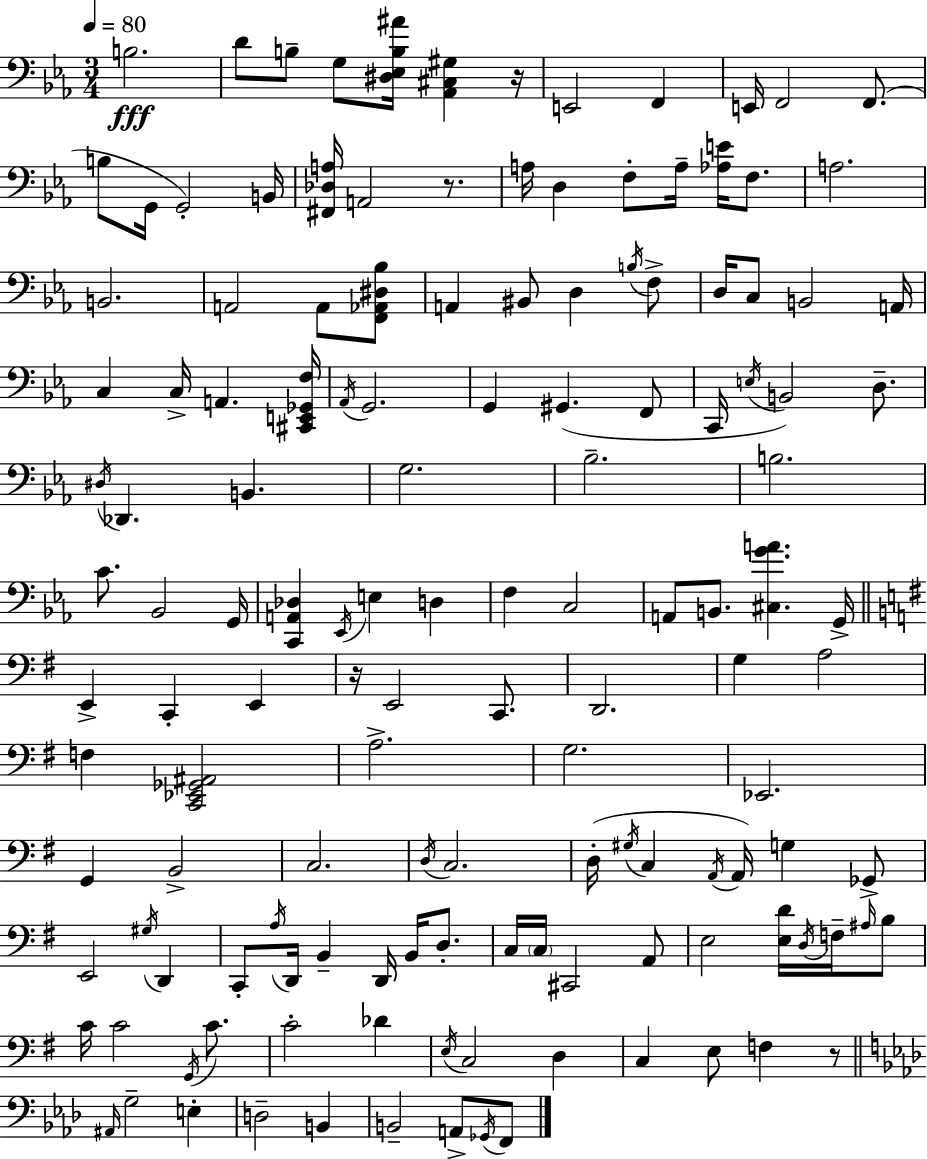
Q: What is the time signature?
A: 3/4